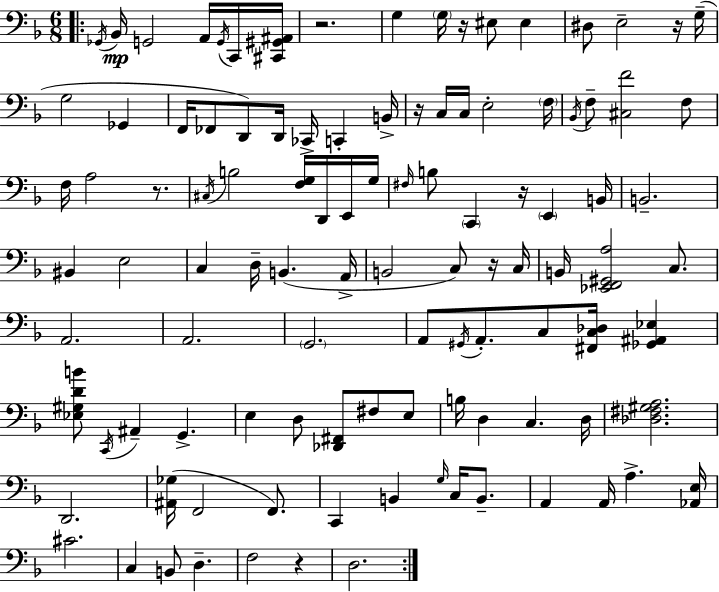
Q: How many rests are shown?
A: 8